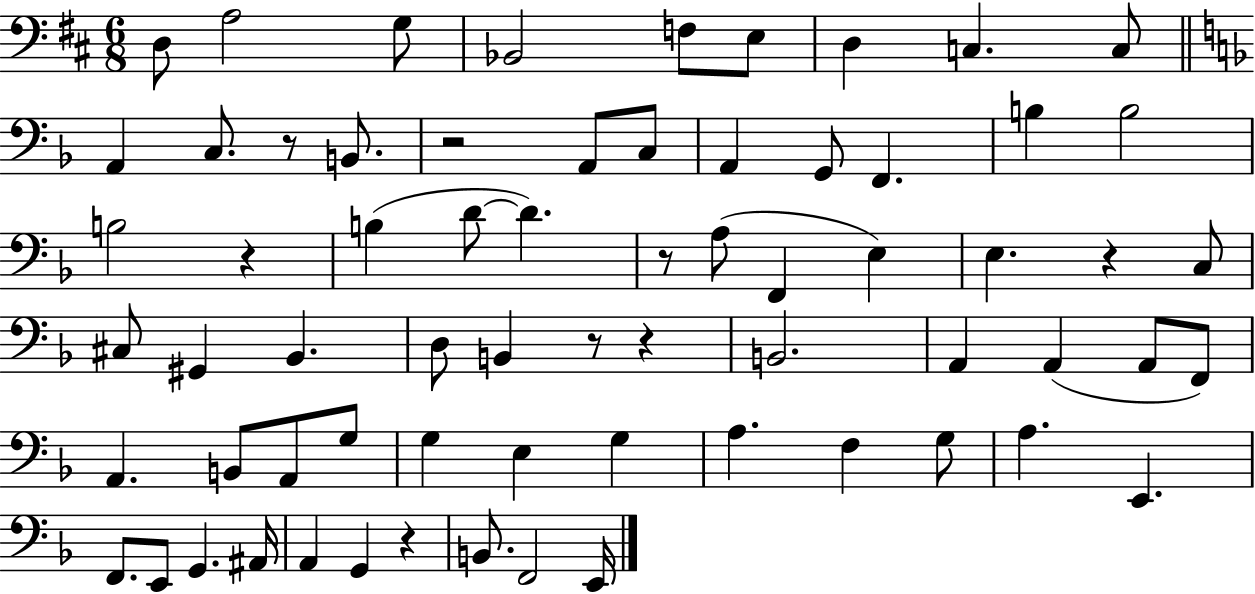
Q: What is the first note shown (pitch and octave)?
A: D3